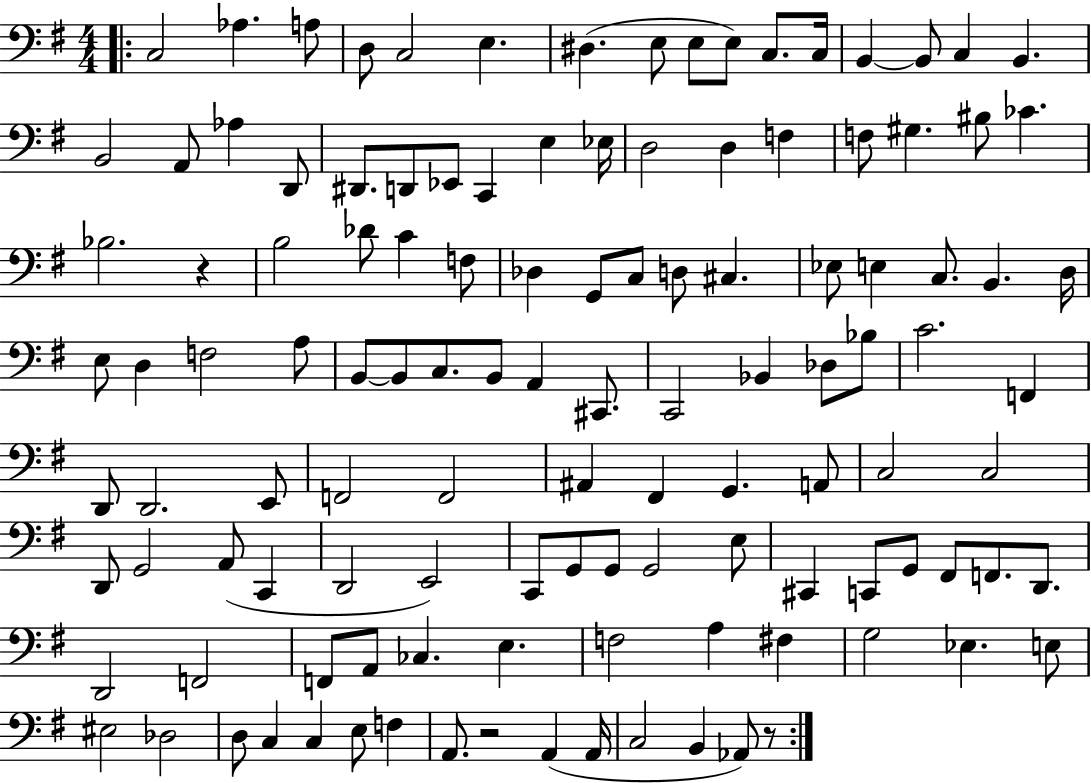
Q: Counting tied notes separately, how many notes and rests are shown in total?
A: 120